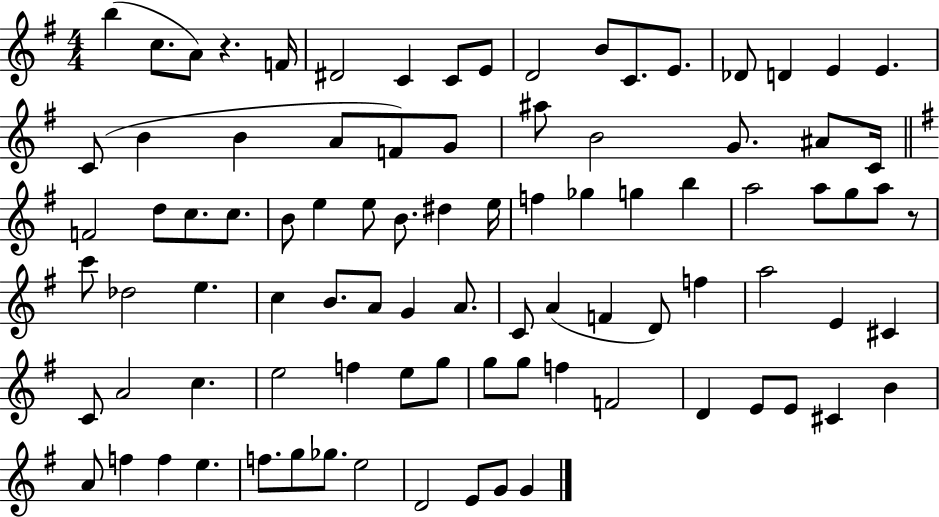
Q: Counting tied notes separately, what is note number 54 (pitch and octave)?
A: C4